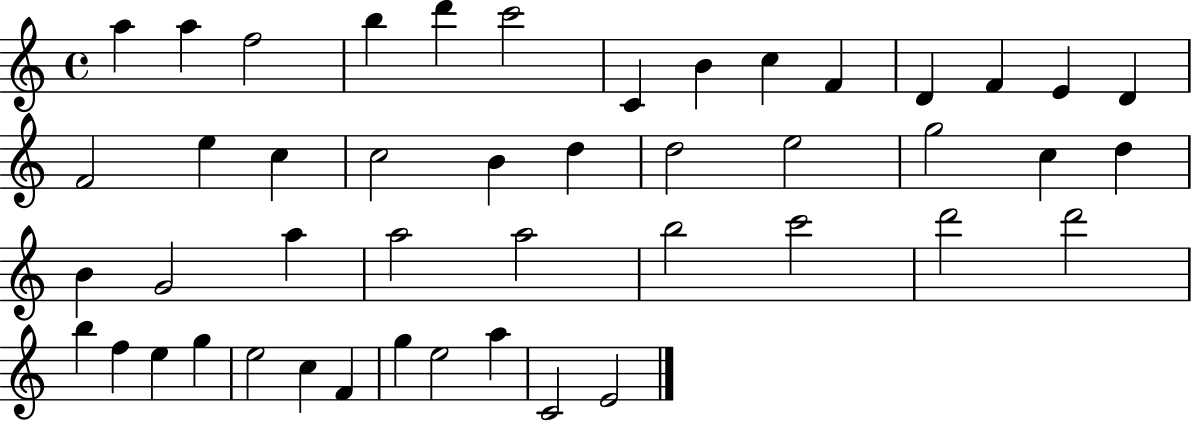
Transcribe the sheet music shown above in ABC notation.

X:1
T:
M:C
L:1/8
K:C
a2 a2 f4 | b2 d'2 c'4 | C2 B2 c2 F2 | D2 F2 E2 D2 |
F4 e2 c2 | c4 B2 d2 | d4 e4 | g4 c2 d2 |
B2 G4 a2 | a4 a4 | b4 c'4 | d'4 d'4 |
b2 f2 e2 g2 | e4 c2 F2 | g2 e4 a2 | C4 E4 |]